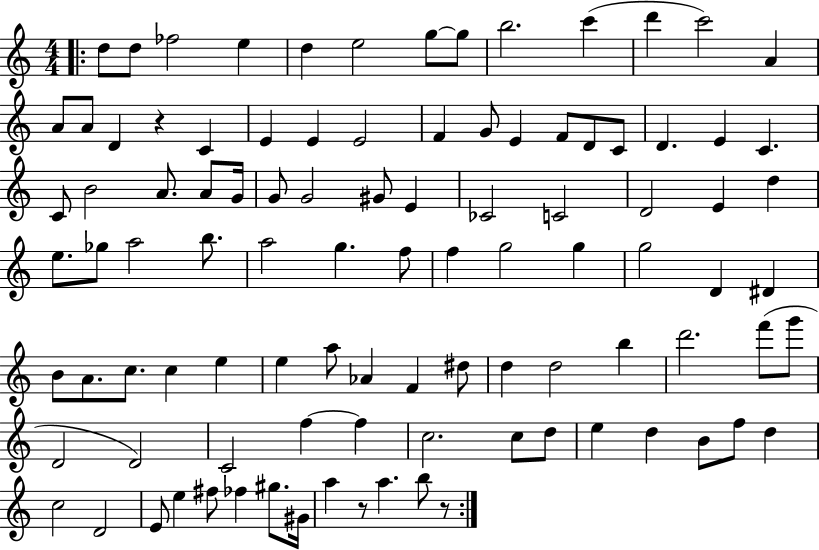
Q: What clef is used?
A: treble